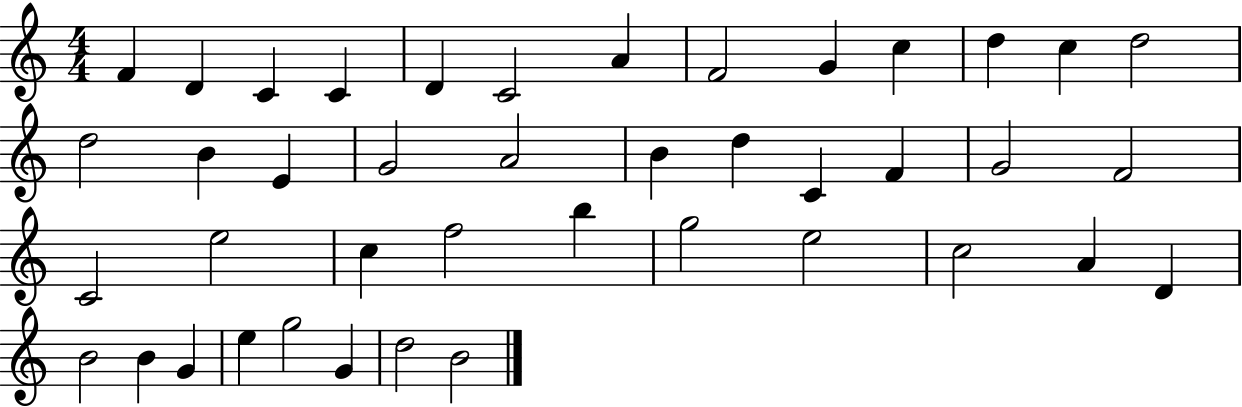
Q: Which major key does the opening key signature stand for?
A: C major